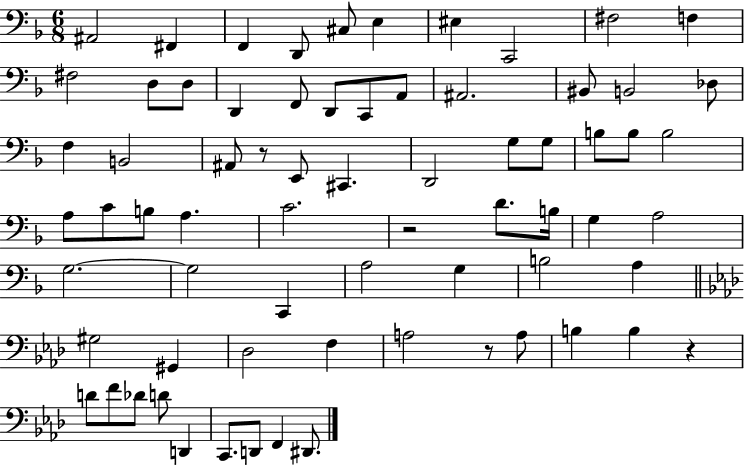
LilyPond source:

{
  \clef bass
  \numericTimeSignature
  \time 6/8
  \key f \major
  ais,2 fis,4 | f,4 d,8 cis8 e4 | eis4 c,2 | fis2 f4 | \break fis2 d8 d8 | d,4 f,8 d,8 c,8 a,8 | ais,2. | bis,8 b,2 des8 | \break f4 b,2 | ais,8 r8 e,8 cis,4. | d,2 g8 g8 | b8 b8 b2 | \break a8 c'8 b8 a4. | c'2. | r2 d'8. b16 | g4 a2 | \break g2.~ | g2 c,4 | a2 g4 | b2 a4 | \break \bar "||" \break \key aes \major gis2 gis,4 | des2 f4 | a2 r8 a8 | b4 b4 r4 | \break d'8 f'8 des'8 d'8 d,4 | c,8. d,8 f,4 dis,8. | \bar "|."
}